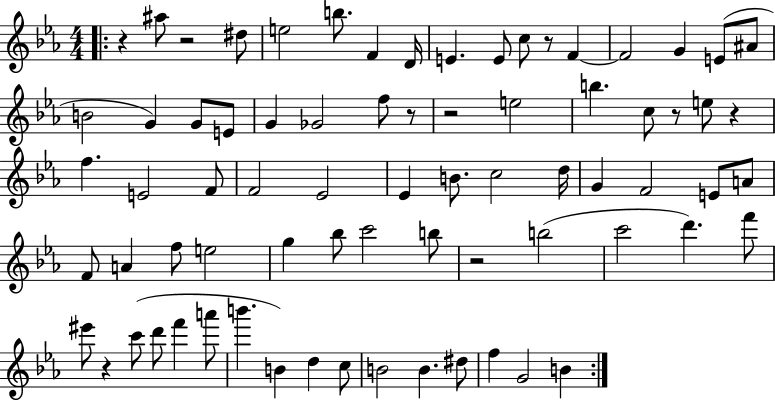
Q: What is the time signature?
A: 4/4